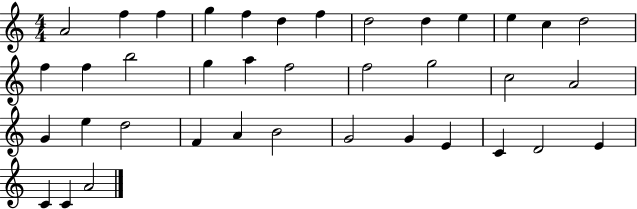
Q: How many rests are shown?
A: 0